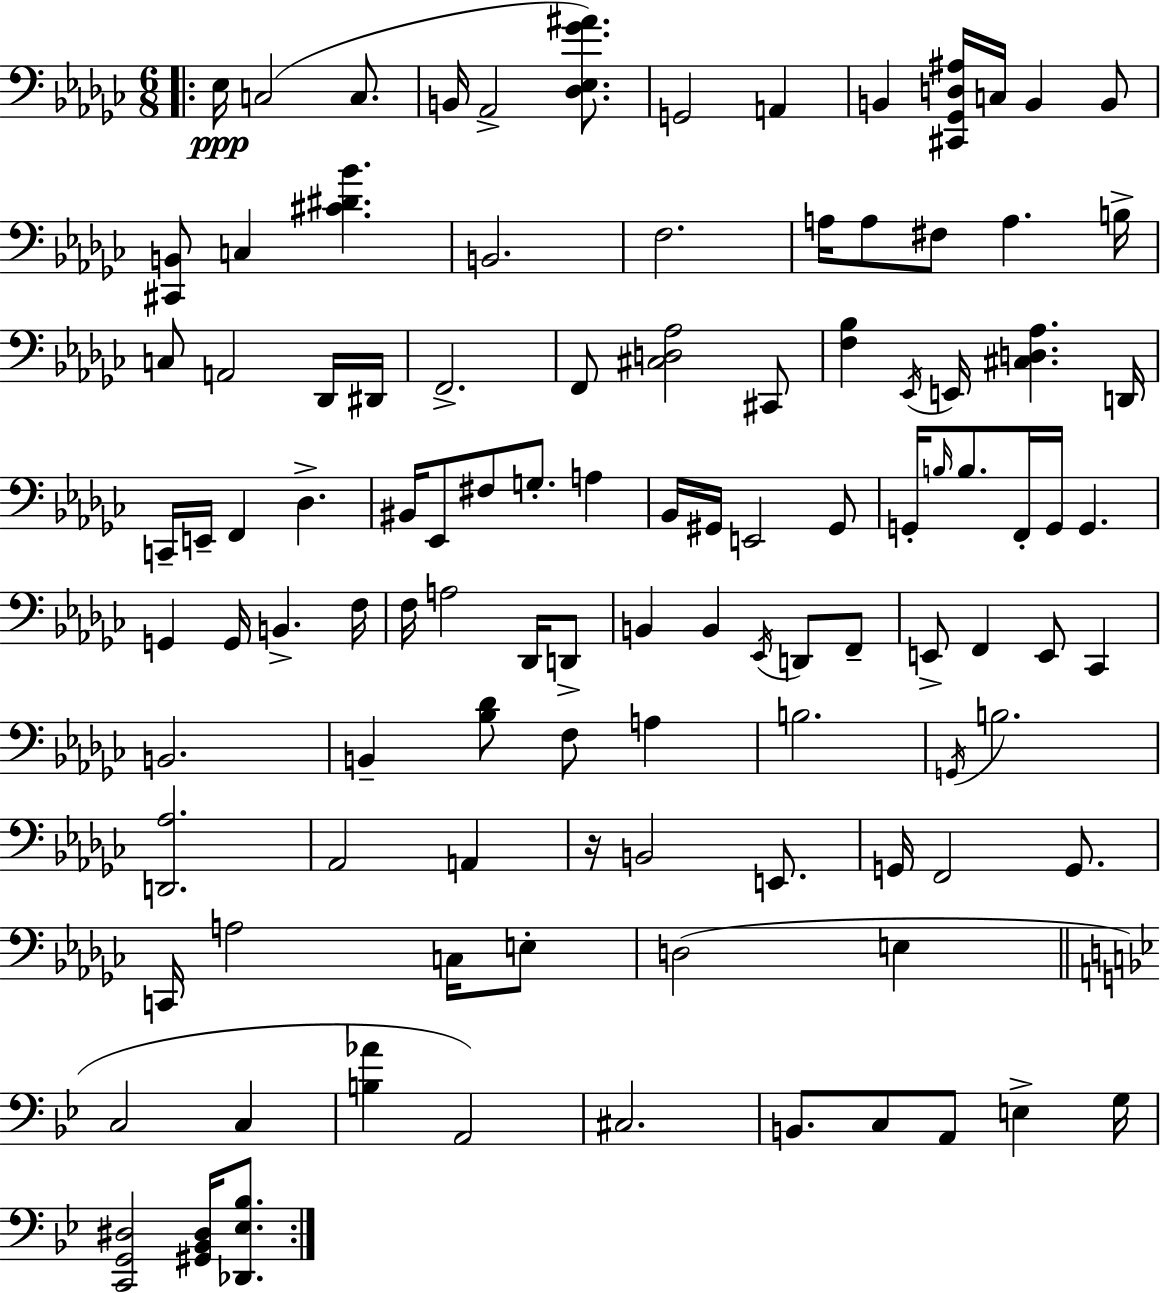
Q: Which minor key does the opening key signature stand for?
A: Eb minor